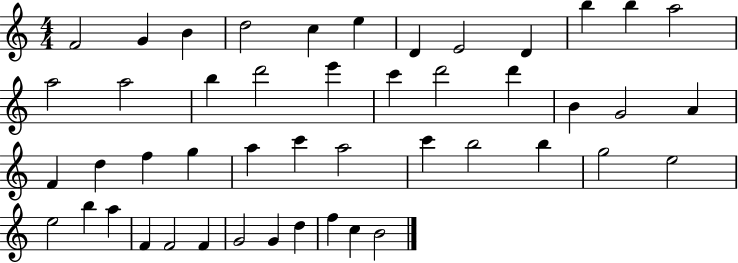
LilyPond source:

{
  \clef treble
  \numericTimeSignature
  \time 4/4
  \key c \major
  f'2 g'4 b'4 | d''2 c''4 e''4 | d'4 e'2 d'4 | b''4 b''4 a''2 | \break a''2 a''2 | b''4 d'''2 e'''4 | c'''4 d'''2 d'''4 | b'4 g'2 a'4 | \break f'4 d''4 f''4 g''4 | a''4 c'''4 a''2 | c'''4 b''2 b''4 | g''2 e''2 | \break e''2 b''4 a''4 | f'4 f'2 f'4 | g'2 g'4 d''4 | f''4 c''4 b'2 | \break \bar "|."
}